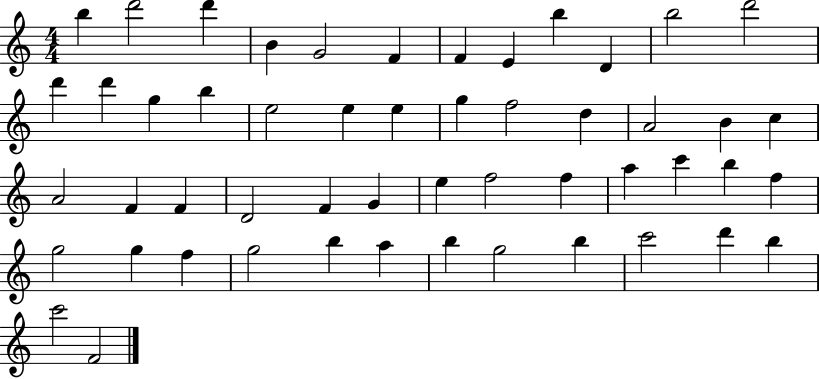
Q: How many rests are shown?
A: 0